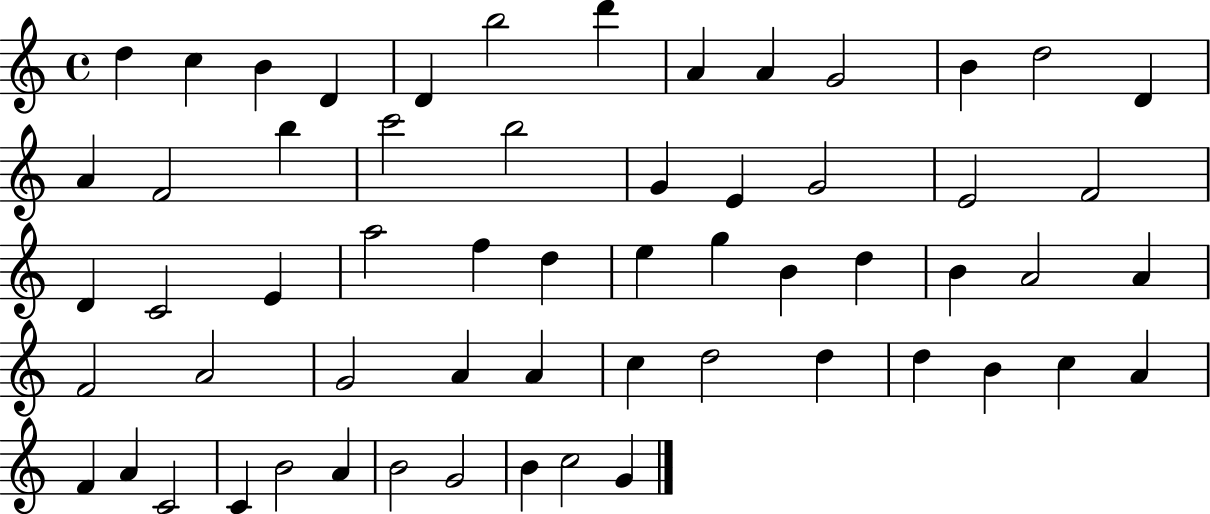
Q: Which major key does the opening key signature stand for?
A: C major